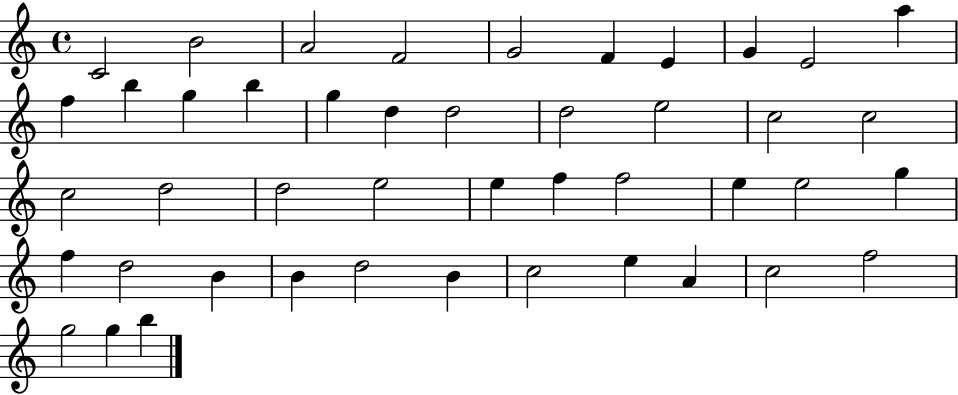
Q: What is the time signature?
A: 4/4